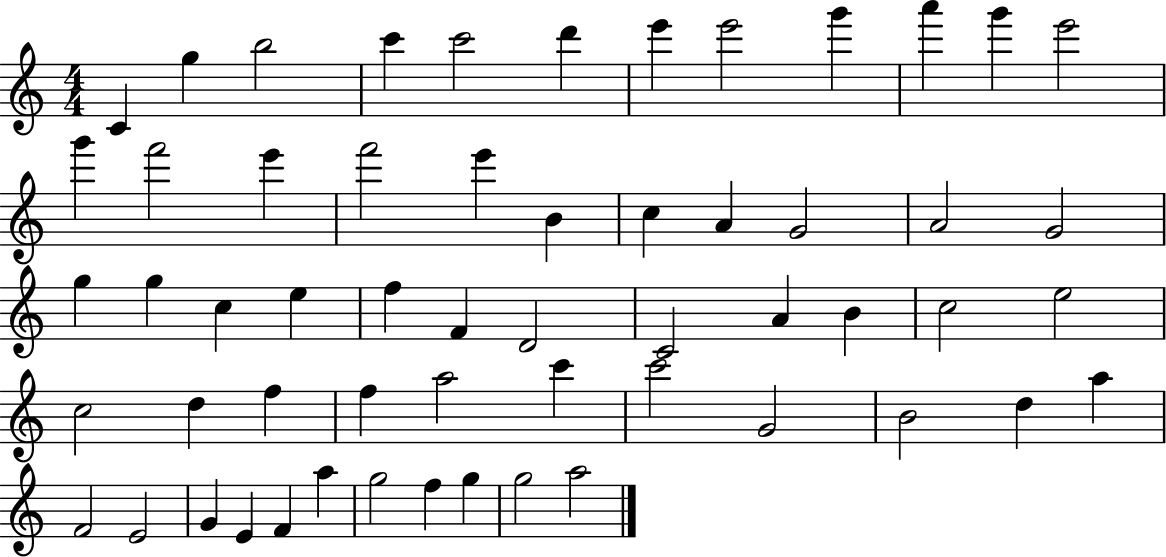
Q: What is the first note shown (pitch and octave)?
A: C4